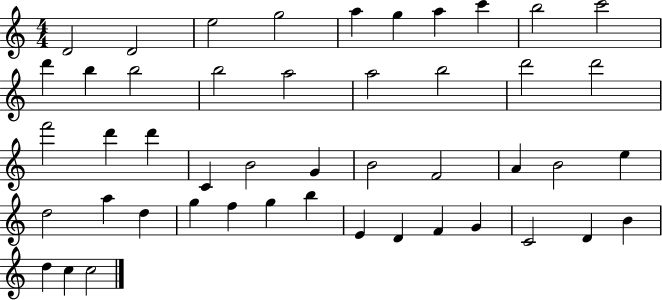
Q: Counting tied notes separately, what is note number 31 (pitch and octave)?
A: D5